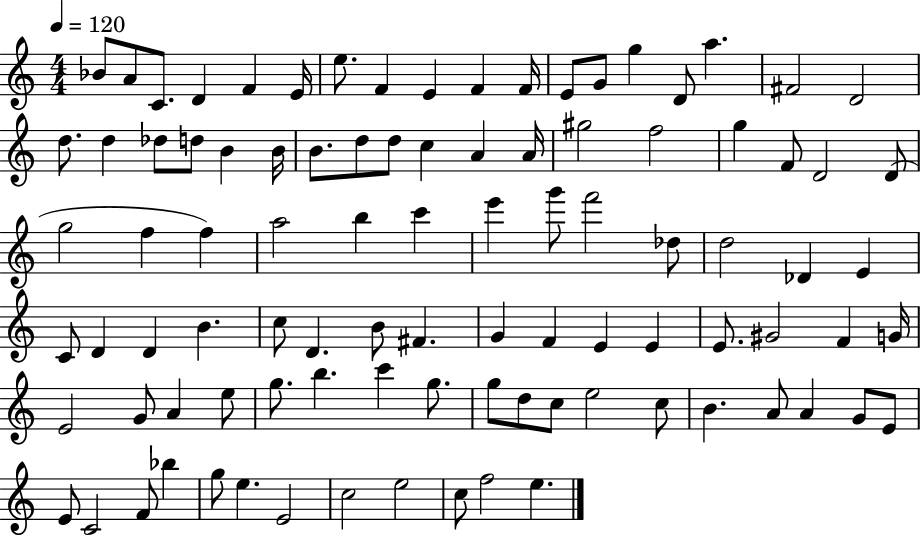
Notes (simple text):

Bb4/e A4/e C4/e. D4/q F4/q E4/s E5/e. F4/q E4/q F4/q F4/s E4/e G4/e G5/q D4/e A5/q. F#4/h D4/h D5/e. D5/q Db5/e D5/e B4/q B4/s B4/e. D5/e D5/e C5/q A4/q A4/s G#5/h F5/h G5/q F4/e D4/h D4/e G5/h F5/q F5/q A5/h B5/q C6/q E6/q G6/e F6/h Db5/e D5/h Db4/q E4/q C4/e D4/q D4/q B4/q. C5/e D4/q. B4/e F#4/q. G4/q F4/q E4/q E4/q E4/e. G#4/h F4/q G4/s E4/h G4/e A4/q E5/e G5/e. B5/q. C6/q G5/e. G5/e D5/e C5/e E5/h C5/e B4/q. A4/e A4/q G4/e E4/e E4/e C4/h F4/e Bb5/q G5/e E5/q. E4/h C5/h E5/h C5/e F5/h E5/q.